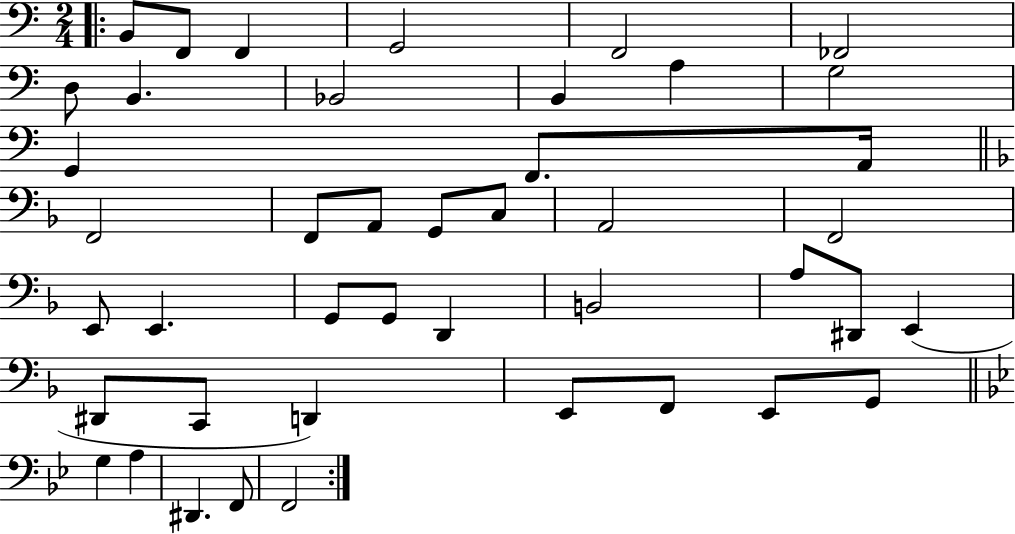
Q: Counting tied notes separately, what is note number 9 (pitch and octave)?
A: Bb2